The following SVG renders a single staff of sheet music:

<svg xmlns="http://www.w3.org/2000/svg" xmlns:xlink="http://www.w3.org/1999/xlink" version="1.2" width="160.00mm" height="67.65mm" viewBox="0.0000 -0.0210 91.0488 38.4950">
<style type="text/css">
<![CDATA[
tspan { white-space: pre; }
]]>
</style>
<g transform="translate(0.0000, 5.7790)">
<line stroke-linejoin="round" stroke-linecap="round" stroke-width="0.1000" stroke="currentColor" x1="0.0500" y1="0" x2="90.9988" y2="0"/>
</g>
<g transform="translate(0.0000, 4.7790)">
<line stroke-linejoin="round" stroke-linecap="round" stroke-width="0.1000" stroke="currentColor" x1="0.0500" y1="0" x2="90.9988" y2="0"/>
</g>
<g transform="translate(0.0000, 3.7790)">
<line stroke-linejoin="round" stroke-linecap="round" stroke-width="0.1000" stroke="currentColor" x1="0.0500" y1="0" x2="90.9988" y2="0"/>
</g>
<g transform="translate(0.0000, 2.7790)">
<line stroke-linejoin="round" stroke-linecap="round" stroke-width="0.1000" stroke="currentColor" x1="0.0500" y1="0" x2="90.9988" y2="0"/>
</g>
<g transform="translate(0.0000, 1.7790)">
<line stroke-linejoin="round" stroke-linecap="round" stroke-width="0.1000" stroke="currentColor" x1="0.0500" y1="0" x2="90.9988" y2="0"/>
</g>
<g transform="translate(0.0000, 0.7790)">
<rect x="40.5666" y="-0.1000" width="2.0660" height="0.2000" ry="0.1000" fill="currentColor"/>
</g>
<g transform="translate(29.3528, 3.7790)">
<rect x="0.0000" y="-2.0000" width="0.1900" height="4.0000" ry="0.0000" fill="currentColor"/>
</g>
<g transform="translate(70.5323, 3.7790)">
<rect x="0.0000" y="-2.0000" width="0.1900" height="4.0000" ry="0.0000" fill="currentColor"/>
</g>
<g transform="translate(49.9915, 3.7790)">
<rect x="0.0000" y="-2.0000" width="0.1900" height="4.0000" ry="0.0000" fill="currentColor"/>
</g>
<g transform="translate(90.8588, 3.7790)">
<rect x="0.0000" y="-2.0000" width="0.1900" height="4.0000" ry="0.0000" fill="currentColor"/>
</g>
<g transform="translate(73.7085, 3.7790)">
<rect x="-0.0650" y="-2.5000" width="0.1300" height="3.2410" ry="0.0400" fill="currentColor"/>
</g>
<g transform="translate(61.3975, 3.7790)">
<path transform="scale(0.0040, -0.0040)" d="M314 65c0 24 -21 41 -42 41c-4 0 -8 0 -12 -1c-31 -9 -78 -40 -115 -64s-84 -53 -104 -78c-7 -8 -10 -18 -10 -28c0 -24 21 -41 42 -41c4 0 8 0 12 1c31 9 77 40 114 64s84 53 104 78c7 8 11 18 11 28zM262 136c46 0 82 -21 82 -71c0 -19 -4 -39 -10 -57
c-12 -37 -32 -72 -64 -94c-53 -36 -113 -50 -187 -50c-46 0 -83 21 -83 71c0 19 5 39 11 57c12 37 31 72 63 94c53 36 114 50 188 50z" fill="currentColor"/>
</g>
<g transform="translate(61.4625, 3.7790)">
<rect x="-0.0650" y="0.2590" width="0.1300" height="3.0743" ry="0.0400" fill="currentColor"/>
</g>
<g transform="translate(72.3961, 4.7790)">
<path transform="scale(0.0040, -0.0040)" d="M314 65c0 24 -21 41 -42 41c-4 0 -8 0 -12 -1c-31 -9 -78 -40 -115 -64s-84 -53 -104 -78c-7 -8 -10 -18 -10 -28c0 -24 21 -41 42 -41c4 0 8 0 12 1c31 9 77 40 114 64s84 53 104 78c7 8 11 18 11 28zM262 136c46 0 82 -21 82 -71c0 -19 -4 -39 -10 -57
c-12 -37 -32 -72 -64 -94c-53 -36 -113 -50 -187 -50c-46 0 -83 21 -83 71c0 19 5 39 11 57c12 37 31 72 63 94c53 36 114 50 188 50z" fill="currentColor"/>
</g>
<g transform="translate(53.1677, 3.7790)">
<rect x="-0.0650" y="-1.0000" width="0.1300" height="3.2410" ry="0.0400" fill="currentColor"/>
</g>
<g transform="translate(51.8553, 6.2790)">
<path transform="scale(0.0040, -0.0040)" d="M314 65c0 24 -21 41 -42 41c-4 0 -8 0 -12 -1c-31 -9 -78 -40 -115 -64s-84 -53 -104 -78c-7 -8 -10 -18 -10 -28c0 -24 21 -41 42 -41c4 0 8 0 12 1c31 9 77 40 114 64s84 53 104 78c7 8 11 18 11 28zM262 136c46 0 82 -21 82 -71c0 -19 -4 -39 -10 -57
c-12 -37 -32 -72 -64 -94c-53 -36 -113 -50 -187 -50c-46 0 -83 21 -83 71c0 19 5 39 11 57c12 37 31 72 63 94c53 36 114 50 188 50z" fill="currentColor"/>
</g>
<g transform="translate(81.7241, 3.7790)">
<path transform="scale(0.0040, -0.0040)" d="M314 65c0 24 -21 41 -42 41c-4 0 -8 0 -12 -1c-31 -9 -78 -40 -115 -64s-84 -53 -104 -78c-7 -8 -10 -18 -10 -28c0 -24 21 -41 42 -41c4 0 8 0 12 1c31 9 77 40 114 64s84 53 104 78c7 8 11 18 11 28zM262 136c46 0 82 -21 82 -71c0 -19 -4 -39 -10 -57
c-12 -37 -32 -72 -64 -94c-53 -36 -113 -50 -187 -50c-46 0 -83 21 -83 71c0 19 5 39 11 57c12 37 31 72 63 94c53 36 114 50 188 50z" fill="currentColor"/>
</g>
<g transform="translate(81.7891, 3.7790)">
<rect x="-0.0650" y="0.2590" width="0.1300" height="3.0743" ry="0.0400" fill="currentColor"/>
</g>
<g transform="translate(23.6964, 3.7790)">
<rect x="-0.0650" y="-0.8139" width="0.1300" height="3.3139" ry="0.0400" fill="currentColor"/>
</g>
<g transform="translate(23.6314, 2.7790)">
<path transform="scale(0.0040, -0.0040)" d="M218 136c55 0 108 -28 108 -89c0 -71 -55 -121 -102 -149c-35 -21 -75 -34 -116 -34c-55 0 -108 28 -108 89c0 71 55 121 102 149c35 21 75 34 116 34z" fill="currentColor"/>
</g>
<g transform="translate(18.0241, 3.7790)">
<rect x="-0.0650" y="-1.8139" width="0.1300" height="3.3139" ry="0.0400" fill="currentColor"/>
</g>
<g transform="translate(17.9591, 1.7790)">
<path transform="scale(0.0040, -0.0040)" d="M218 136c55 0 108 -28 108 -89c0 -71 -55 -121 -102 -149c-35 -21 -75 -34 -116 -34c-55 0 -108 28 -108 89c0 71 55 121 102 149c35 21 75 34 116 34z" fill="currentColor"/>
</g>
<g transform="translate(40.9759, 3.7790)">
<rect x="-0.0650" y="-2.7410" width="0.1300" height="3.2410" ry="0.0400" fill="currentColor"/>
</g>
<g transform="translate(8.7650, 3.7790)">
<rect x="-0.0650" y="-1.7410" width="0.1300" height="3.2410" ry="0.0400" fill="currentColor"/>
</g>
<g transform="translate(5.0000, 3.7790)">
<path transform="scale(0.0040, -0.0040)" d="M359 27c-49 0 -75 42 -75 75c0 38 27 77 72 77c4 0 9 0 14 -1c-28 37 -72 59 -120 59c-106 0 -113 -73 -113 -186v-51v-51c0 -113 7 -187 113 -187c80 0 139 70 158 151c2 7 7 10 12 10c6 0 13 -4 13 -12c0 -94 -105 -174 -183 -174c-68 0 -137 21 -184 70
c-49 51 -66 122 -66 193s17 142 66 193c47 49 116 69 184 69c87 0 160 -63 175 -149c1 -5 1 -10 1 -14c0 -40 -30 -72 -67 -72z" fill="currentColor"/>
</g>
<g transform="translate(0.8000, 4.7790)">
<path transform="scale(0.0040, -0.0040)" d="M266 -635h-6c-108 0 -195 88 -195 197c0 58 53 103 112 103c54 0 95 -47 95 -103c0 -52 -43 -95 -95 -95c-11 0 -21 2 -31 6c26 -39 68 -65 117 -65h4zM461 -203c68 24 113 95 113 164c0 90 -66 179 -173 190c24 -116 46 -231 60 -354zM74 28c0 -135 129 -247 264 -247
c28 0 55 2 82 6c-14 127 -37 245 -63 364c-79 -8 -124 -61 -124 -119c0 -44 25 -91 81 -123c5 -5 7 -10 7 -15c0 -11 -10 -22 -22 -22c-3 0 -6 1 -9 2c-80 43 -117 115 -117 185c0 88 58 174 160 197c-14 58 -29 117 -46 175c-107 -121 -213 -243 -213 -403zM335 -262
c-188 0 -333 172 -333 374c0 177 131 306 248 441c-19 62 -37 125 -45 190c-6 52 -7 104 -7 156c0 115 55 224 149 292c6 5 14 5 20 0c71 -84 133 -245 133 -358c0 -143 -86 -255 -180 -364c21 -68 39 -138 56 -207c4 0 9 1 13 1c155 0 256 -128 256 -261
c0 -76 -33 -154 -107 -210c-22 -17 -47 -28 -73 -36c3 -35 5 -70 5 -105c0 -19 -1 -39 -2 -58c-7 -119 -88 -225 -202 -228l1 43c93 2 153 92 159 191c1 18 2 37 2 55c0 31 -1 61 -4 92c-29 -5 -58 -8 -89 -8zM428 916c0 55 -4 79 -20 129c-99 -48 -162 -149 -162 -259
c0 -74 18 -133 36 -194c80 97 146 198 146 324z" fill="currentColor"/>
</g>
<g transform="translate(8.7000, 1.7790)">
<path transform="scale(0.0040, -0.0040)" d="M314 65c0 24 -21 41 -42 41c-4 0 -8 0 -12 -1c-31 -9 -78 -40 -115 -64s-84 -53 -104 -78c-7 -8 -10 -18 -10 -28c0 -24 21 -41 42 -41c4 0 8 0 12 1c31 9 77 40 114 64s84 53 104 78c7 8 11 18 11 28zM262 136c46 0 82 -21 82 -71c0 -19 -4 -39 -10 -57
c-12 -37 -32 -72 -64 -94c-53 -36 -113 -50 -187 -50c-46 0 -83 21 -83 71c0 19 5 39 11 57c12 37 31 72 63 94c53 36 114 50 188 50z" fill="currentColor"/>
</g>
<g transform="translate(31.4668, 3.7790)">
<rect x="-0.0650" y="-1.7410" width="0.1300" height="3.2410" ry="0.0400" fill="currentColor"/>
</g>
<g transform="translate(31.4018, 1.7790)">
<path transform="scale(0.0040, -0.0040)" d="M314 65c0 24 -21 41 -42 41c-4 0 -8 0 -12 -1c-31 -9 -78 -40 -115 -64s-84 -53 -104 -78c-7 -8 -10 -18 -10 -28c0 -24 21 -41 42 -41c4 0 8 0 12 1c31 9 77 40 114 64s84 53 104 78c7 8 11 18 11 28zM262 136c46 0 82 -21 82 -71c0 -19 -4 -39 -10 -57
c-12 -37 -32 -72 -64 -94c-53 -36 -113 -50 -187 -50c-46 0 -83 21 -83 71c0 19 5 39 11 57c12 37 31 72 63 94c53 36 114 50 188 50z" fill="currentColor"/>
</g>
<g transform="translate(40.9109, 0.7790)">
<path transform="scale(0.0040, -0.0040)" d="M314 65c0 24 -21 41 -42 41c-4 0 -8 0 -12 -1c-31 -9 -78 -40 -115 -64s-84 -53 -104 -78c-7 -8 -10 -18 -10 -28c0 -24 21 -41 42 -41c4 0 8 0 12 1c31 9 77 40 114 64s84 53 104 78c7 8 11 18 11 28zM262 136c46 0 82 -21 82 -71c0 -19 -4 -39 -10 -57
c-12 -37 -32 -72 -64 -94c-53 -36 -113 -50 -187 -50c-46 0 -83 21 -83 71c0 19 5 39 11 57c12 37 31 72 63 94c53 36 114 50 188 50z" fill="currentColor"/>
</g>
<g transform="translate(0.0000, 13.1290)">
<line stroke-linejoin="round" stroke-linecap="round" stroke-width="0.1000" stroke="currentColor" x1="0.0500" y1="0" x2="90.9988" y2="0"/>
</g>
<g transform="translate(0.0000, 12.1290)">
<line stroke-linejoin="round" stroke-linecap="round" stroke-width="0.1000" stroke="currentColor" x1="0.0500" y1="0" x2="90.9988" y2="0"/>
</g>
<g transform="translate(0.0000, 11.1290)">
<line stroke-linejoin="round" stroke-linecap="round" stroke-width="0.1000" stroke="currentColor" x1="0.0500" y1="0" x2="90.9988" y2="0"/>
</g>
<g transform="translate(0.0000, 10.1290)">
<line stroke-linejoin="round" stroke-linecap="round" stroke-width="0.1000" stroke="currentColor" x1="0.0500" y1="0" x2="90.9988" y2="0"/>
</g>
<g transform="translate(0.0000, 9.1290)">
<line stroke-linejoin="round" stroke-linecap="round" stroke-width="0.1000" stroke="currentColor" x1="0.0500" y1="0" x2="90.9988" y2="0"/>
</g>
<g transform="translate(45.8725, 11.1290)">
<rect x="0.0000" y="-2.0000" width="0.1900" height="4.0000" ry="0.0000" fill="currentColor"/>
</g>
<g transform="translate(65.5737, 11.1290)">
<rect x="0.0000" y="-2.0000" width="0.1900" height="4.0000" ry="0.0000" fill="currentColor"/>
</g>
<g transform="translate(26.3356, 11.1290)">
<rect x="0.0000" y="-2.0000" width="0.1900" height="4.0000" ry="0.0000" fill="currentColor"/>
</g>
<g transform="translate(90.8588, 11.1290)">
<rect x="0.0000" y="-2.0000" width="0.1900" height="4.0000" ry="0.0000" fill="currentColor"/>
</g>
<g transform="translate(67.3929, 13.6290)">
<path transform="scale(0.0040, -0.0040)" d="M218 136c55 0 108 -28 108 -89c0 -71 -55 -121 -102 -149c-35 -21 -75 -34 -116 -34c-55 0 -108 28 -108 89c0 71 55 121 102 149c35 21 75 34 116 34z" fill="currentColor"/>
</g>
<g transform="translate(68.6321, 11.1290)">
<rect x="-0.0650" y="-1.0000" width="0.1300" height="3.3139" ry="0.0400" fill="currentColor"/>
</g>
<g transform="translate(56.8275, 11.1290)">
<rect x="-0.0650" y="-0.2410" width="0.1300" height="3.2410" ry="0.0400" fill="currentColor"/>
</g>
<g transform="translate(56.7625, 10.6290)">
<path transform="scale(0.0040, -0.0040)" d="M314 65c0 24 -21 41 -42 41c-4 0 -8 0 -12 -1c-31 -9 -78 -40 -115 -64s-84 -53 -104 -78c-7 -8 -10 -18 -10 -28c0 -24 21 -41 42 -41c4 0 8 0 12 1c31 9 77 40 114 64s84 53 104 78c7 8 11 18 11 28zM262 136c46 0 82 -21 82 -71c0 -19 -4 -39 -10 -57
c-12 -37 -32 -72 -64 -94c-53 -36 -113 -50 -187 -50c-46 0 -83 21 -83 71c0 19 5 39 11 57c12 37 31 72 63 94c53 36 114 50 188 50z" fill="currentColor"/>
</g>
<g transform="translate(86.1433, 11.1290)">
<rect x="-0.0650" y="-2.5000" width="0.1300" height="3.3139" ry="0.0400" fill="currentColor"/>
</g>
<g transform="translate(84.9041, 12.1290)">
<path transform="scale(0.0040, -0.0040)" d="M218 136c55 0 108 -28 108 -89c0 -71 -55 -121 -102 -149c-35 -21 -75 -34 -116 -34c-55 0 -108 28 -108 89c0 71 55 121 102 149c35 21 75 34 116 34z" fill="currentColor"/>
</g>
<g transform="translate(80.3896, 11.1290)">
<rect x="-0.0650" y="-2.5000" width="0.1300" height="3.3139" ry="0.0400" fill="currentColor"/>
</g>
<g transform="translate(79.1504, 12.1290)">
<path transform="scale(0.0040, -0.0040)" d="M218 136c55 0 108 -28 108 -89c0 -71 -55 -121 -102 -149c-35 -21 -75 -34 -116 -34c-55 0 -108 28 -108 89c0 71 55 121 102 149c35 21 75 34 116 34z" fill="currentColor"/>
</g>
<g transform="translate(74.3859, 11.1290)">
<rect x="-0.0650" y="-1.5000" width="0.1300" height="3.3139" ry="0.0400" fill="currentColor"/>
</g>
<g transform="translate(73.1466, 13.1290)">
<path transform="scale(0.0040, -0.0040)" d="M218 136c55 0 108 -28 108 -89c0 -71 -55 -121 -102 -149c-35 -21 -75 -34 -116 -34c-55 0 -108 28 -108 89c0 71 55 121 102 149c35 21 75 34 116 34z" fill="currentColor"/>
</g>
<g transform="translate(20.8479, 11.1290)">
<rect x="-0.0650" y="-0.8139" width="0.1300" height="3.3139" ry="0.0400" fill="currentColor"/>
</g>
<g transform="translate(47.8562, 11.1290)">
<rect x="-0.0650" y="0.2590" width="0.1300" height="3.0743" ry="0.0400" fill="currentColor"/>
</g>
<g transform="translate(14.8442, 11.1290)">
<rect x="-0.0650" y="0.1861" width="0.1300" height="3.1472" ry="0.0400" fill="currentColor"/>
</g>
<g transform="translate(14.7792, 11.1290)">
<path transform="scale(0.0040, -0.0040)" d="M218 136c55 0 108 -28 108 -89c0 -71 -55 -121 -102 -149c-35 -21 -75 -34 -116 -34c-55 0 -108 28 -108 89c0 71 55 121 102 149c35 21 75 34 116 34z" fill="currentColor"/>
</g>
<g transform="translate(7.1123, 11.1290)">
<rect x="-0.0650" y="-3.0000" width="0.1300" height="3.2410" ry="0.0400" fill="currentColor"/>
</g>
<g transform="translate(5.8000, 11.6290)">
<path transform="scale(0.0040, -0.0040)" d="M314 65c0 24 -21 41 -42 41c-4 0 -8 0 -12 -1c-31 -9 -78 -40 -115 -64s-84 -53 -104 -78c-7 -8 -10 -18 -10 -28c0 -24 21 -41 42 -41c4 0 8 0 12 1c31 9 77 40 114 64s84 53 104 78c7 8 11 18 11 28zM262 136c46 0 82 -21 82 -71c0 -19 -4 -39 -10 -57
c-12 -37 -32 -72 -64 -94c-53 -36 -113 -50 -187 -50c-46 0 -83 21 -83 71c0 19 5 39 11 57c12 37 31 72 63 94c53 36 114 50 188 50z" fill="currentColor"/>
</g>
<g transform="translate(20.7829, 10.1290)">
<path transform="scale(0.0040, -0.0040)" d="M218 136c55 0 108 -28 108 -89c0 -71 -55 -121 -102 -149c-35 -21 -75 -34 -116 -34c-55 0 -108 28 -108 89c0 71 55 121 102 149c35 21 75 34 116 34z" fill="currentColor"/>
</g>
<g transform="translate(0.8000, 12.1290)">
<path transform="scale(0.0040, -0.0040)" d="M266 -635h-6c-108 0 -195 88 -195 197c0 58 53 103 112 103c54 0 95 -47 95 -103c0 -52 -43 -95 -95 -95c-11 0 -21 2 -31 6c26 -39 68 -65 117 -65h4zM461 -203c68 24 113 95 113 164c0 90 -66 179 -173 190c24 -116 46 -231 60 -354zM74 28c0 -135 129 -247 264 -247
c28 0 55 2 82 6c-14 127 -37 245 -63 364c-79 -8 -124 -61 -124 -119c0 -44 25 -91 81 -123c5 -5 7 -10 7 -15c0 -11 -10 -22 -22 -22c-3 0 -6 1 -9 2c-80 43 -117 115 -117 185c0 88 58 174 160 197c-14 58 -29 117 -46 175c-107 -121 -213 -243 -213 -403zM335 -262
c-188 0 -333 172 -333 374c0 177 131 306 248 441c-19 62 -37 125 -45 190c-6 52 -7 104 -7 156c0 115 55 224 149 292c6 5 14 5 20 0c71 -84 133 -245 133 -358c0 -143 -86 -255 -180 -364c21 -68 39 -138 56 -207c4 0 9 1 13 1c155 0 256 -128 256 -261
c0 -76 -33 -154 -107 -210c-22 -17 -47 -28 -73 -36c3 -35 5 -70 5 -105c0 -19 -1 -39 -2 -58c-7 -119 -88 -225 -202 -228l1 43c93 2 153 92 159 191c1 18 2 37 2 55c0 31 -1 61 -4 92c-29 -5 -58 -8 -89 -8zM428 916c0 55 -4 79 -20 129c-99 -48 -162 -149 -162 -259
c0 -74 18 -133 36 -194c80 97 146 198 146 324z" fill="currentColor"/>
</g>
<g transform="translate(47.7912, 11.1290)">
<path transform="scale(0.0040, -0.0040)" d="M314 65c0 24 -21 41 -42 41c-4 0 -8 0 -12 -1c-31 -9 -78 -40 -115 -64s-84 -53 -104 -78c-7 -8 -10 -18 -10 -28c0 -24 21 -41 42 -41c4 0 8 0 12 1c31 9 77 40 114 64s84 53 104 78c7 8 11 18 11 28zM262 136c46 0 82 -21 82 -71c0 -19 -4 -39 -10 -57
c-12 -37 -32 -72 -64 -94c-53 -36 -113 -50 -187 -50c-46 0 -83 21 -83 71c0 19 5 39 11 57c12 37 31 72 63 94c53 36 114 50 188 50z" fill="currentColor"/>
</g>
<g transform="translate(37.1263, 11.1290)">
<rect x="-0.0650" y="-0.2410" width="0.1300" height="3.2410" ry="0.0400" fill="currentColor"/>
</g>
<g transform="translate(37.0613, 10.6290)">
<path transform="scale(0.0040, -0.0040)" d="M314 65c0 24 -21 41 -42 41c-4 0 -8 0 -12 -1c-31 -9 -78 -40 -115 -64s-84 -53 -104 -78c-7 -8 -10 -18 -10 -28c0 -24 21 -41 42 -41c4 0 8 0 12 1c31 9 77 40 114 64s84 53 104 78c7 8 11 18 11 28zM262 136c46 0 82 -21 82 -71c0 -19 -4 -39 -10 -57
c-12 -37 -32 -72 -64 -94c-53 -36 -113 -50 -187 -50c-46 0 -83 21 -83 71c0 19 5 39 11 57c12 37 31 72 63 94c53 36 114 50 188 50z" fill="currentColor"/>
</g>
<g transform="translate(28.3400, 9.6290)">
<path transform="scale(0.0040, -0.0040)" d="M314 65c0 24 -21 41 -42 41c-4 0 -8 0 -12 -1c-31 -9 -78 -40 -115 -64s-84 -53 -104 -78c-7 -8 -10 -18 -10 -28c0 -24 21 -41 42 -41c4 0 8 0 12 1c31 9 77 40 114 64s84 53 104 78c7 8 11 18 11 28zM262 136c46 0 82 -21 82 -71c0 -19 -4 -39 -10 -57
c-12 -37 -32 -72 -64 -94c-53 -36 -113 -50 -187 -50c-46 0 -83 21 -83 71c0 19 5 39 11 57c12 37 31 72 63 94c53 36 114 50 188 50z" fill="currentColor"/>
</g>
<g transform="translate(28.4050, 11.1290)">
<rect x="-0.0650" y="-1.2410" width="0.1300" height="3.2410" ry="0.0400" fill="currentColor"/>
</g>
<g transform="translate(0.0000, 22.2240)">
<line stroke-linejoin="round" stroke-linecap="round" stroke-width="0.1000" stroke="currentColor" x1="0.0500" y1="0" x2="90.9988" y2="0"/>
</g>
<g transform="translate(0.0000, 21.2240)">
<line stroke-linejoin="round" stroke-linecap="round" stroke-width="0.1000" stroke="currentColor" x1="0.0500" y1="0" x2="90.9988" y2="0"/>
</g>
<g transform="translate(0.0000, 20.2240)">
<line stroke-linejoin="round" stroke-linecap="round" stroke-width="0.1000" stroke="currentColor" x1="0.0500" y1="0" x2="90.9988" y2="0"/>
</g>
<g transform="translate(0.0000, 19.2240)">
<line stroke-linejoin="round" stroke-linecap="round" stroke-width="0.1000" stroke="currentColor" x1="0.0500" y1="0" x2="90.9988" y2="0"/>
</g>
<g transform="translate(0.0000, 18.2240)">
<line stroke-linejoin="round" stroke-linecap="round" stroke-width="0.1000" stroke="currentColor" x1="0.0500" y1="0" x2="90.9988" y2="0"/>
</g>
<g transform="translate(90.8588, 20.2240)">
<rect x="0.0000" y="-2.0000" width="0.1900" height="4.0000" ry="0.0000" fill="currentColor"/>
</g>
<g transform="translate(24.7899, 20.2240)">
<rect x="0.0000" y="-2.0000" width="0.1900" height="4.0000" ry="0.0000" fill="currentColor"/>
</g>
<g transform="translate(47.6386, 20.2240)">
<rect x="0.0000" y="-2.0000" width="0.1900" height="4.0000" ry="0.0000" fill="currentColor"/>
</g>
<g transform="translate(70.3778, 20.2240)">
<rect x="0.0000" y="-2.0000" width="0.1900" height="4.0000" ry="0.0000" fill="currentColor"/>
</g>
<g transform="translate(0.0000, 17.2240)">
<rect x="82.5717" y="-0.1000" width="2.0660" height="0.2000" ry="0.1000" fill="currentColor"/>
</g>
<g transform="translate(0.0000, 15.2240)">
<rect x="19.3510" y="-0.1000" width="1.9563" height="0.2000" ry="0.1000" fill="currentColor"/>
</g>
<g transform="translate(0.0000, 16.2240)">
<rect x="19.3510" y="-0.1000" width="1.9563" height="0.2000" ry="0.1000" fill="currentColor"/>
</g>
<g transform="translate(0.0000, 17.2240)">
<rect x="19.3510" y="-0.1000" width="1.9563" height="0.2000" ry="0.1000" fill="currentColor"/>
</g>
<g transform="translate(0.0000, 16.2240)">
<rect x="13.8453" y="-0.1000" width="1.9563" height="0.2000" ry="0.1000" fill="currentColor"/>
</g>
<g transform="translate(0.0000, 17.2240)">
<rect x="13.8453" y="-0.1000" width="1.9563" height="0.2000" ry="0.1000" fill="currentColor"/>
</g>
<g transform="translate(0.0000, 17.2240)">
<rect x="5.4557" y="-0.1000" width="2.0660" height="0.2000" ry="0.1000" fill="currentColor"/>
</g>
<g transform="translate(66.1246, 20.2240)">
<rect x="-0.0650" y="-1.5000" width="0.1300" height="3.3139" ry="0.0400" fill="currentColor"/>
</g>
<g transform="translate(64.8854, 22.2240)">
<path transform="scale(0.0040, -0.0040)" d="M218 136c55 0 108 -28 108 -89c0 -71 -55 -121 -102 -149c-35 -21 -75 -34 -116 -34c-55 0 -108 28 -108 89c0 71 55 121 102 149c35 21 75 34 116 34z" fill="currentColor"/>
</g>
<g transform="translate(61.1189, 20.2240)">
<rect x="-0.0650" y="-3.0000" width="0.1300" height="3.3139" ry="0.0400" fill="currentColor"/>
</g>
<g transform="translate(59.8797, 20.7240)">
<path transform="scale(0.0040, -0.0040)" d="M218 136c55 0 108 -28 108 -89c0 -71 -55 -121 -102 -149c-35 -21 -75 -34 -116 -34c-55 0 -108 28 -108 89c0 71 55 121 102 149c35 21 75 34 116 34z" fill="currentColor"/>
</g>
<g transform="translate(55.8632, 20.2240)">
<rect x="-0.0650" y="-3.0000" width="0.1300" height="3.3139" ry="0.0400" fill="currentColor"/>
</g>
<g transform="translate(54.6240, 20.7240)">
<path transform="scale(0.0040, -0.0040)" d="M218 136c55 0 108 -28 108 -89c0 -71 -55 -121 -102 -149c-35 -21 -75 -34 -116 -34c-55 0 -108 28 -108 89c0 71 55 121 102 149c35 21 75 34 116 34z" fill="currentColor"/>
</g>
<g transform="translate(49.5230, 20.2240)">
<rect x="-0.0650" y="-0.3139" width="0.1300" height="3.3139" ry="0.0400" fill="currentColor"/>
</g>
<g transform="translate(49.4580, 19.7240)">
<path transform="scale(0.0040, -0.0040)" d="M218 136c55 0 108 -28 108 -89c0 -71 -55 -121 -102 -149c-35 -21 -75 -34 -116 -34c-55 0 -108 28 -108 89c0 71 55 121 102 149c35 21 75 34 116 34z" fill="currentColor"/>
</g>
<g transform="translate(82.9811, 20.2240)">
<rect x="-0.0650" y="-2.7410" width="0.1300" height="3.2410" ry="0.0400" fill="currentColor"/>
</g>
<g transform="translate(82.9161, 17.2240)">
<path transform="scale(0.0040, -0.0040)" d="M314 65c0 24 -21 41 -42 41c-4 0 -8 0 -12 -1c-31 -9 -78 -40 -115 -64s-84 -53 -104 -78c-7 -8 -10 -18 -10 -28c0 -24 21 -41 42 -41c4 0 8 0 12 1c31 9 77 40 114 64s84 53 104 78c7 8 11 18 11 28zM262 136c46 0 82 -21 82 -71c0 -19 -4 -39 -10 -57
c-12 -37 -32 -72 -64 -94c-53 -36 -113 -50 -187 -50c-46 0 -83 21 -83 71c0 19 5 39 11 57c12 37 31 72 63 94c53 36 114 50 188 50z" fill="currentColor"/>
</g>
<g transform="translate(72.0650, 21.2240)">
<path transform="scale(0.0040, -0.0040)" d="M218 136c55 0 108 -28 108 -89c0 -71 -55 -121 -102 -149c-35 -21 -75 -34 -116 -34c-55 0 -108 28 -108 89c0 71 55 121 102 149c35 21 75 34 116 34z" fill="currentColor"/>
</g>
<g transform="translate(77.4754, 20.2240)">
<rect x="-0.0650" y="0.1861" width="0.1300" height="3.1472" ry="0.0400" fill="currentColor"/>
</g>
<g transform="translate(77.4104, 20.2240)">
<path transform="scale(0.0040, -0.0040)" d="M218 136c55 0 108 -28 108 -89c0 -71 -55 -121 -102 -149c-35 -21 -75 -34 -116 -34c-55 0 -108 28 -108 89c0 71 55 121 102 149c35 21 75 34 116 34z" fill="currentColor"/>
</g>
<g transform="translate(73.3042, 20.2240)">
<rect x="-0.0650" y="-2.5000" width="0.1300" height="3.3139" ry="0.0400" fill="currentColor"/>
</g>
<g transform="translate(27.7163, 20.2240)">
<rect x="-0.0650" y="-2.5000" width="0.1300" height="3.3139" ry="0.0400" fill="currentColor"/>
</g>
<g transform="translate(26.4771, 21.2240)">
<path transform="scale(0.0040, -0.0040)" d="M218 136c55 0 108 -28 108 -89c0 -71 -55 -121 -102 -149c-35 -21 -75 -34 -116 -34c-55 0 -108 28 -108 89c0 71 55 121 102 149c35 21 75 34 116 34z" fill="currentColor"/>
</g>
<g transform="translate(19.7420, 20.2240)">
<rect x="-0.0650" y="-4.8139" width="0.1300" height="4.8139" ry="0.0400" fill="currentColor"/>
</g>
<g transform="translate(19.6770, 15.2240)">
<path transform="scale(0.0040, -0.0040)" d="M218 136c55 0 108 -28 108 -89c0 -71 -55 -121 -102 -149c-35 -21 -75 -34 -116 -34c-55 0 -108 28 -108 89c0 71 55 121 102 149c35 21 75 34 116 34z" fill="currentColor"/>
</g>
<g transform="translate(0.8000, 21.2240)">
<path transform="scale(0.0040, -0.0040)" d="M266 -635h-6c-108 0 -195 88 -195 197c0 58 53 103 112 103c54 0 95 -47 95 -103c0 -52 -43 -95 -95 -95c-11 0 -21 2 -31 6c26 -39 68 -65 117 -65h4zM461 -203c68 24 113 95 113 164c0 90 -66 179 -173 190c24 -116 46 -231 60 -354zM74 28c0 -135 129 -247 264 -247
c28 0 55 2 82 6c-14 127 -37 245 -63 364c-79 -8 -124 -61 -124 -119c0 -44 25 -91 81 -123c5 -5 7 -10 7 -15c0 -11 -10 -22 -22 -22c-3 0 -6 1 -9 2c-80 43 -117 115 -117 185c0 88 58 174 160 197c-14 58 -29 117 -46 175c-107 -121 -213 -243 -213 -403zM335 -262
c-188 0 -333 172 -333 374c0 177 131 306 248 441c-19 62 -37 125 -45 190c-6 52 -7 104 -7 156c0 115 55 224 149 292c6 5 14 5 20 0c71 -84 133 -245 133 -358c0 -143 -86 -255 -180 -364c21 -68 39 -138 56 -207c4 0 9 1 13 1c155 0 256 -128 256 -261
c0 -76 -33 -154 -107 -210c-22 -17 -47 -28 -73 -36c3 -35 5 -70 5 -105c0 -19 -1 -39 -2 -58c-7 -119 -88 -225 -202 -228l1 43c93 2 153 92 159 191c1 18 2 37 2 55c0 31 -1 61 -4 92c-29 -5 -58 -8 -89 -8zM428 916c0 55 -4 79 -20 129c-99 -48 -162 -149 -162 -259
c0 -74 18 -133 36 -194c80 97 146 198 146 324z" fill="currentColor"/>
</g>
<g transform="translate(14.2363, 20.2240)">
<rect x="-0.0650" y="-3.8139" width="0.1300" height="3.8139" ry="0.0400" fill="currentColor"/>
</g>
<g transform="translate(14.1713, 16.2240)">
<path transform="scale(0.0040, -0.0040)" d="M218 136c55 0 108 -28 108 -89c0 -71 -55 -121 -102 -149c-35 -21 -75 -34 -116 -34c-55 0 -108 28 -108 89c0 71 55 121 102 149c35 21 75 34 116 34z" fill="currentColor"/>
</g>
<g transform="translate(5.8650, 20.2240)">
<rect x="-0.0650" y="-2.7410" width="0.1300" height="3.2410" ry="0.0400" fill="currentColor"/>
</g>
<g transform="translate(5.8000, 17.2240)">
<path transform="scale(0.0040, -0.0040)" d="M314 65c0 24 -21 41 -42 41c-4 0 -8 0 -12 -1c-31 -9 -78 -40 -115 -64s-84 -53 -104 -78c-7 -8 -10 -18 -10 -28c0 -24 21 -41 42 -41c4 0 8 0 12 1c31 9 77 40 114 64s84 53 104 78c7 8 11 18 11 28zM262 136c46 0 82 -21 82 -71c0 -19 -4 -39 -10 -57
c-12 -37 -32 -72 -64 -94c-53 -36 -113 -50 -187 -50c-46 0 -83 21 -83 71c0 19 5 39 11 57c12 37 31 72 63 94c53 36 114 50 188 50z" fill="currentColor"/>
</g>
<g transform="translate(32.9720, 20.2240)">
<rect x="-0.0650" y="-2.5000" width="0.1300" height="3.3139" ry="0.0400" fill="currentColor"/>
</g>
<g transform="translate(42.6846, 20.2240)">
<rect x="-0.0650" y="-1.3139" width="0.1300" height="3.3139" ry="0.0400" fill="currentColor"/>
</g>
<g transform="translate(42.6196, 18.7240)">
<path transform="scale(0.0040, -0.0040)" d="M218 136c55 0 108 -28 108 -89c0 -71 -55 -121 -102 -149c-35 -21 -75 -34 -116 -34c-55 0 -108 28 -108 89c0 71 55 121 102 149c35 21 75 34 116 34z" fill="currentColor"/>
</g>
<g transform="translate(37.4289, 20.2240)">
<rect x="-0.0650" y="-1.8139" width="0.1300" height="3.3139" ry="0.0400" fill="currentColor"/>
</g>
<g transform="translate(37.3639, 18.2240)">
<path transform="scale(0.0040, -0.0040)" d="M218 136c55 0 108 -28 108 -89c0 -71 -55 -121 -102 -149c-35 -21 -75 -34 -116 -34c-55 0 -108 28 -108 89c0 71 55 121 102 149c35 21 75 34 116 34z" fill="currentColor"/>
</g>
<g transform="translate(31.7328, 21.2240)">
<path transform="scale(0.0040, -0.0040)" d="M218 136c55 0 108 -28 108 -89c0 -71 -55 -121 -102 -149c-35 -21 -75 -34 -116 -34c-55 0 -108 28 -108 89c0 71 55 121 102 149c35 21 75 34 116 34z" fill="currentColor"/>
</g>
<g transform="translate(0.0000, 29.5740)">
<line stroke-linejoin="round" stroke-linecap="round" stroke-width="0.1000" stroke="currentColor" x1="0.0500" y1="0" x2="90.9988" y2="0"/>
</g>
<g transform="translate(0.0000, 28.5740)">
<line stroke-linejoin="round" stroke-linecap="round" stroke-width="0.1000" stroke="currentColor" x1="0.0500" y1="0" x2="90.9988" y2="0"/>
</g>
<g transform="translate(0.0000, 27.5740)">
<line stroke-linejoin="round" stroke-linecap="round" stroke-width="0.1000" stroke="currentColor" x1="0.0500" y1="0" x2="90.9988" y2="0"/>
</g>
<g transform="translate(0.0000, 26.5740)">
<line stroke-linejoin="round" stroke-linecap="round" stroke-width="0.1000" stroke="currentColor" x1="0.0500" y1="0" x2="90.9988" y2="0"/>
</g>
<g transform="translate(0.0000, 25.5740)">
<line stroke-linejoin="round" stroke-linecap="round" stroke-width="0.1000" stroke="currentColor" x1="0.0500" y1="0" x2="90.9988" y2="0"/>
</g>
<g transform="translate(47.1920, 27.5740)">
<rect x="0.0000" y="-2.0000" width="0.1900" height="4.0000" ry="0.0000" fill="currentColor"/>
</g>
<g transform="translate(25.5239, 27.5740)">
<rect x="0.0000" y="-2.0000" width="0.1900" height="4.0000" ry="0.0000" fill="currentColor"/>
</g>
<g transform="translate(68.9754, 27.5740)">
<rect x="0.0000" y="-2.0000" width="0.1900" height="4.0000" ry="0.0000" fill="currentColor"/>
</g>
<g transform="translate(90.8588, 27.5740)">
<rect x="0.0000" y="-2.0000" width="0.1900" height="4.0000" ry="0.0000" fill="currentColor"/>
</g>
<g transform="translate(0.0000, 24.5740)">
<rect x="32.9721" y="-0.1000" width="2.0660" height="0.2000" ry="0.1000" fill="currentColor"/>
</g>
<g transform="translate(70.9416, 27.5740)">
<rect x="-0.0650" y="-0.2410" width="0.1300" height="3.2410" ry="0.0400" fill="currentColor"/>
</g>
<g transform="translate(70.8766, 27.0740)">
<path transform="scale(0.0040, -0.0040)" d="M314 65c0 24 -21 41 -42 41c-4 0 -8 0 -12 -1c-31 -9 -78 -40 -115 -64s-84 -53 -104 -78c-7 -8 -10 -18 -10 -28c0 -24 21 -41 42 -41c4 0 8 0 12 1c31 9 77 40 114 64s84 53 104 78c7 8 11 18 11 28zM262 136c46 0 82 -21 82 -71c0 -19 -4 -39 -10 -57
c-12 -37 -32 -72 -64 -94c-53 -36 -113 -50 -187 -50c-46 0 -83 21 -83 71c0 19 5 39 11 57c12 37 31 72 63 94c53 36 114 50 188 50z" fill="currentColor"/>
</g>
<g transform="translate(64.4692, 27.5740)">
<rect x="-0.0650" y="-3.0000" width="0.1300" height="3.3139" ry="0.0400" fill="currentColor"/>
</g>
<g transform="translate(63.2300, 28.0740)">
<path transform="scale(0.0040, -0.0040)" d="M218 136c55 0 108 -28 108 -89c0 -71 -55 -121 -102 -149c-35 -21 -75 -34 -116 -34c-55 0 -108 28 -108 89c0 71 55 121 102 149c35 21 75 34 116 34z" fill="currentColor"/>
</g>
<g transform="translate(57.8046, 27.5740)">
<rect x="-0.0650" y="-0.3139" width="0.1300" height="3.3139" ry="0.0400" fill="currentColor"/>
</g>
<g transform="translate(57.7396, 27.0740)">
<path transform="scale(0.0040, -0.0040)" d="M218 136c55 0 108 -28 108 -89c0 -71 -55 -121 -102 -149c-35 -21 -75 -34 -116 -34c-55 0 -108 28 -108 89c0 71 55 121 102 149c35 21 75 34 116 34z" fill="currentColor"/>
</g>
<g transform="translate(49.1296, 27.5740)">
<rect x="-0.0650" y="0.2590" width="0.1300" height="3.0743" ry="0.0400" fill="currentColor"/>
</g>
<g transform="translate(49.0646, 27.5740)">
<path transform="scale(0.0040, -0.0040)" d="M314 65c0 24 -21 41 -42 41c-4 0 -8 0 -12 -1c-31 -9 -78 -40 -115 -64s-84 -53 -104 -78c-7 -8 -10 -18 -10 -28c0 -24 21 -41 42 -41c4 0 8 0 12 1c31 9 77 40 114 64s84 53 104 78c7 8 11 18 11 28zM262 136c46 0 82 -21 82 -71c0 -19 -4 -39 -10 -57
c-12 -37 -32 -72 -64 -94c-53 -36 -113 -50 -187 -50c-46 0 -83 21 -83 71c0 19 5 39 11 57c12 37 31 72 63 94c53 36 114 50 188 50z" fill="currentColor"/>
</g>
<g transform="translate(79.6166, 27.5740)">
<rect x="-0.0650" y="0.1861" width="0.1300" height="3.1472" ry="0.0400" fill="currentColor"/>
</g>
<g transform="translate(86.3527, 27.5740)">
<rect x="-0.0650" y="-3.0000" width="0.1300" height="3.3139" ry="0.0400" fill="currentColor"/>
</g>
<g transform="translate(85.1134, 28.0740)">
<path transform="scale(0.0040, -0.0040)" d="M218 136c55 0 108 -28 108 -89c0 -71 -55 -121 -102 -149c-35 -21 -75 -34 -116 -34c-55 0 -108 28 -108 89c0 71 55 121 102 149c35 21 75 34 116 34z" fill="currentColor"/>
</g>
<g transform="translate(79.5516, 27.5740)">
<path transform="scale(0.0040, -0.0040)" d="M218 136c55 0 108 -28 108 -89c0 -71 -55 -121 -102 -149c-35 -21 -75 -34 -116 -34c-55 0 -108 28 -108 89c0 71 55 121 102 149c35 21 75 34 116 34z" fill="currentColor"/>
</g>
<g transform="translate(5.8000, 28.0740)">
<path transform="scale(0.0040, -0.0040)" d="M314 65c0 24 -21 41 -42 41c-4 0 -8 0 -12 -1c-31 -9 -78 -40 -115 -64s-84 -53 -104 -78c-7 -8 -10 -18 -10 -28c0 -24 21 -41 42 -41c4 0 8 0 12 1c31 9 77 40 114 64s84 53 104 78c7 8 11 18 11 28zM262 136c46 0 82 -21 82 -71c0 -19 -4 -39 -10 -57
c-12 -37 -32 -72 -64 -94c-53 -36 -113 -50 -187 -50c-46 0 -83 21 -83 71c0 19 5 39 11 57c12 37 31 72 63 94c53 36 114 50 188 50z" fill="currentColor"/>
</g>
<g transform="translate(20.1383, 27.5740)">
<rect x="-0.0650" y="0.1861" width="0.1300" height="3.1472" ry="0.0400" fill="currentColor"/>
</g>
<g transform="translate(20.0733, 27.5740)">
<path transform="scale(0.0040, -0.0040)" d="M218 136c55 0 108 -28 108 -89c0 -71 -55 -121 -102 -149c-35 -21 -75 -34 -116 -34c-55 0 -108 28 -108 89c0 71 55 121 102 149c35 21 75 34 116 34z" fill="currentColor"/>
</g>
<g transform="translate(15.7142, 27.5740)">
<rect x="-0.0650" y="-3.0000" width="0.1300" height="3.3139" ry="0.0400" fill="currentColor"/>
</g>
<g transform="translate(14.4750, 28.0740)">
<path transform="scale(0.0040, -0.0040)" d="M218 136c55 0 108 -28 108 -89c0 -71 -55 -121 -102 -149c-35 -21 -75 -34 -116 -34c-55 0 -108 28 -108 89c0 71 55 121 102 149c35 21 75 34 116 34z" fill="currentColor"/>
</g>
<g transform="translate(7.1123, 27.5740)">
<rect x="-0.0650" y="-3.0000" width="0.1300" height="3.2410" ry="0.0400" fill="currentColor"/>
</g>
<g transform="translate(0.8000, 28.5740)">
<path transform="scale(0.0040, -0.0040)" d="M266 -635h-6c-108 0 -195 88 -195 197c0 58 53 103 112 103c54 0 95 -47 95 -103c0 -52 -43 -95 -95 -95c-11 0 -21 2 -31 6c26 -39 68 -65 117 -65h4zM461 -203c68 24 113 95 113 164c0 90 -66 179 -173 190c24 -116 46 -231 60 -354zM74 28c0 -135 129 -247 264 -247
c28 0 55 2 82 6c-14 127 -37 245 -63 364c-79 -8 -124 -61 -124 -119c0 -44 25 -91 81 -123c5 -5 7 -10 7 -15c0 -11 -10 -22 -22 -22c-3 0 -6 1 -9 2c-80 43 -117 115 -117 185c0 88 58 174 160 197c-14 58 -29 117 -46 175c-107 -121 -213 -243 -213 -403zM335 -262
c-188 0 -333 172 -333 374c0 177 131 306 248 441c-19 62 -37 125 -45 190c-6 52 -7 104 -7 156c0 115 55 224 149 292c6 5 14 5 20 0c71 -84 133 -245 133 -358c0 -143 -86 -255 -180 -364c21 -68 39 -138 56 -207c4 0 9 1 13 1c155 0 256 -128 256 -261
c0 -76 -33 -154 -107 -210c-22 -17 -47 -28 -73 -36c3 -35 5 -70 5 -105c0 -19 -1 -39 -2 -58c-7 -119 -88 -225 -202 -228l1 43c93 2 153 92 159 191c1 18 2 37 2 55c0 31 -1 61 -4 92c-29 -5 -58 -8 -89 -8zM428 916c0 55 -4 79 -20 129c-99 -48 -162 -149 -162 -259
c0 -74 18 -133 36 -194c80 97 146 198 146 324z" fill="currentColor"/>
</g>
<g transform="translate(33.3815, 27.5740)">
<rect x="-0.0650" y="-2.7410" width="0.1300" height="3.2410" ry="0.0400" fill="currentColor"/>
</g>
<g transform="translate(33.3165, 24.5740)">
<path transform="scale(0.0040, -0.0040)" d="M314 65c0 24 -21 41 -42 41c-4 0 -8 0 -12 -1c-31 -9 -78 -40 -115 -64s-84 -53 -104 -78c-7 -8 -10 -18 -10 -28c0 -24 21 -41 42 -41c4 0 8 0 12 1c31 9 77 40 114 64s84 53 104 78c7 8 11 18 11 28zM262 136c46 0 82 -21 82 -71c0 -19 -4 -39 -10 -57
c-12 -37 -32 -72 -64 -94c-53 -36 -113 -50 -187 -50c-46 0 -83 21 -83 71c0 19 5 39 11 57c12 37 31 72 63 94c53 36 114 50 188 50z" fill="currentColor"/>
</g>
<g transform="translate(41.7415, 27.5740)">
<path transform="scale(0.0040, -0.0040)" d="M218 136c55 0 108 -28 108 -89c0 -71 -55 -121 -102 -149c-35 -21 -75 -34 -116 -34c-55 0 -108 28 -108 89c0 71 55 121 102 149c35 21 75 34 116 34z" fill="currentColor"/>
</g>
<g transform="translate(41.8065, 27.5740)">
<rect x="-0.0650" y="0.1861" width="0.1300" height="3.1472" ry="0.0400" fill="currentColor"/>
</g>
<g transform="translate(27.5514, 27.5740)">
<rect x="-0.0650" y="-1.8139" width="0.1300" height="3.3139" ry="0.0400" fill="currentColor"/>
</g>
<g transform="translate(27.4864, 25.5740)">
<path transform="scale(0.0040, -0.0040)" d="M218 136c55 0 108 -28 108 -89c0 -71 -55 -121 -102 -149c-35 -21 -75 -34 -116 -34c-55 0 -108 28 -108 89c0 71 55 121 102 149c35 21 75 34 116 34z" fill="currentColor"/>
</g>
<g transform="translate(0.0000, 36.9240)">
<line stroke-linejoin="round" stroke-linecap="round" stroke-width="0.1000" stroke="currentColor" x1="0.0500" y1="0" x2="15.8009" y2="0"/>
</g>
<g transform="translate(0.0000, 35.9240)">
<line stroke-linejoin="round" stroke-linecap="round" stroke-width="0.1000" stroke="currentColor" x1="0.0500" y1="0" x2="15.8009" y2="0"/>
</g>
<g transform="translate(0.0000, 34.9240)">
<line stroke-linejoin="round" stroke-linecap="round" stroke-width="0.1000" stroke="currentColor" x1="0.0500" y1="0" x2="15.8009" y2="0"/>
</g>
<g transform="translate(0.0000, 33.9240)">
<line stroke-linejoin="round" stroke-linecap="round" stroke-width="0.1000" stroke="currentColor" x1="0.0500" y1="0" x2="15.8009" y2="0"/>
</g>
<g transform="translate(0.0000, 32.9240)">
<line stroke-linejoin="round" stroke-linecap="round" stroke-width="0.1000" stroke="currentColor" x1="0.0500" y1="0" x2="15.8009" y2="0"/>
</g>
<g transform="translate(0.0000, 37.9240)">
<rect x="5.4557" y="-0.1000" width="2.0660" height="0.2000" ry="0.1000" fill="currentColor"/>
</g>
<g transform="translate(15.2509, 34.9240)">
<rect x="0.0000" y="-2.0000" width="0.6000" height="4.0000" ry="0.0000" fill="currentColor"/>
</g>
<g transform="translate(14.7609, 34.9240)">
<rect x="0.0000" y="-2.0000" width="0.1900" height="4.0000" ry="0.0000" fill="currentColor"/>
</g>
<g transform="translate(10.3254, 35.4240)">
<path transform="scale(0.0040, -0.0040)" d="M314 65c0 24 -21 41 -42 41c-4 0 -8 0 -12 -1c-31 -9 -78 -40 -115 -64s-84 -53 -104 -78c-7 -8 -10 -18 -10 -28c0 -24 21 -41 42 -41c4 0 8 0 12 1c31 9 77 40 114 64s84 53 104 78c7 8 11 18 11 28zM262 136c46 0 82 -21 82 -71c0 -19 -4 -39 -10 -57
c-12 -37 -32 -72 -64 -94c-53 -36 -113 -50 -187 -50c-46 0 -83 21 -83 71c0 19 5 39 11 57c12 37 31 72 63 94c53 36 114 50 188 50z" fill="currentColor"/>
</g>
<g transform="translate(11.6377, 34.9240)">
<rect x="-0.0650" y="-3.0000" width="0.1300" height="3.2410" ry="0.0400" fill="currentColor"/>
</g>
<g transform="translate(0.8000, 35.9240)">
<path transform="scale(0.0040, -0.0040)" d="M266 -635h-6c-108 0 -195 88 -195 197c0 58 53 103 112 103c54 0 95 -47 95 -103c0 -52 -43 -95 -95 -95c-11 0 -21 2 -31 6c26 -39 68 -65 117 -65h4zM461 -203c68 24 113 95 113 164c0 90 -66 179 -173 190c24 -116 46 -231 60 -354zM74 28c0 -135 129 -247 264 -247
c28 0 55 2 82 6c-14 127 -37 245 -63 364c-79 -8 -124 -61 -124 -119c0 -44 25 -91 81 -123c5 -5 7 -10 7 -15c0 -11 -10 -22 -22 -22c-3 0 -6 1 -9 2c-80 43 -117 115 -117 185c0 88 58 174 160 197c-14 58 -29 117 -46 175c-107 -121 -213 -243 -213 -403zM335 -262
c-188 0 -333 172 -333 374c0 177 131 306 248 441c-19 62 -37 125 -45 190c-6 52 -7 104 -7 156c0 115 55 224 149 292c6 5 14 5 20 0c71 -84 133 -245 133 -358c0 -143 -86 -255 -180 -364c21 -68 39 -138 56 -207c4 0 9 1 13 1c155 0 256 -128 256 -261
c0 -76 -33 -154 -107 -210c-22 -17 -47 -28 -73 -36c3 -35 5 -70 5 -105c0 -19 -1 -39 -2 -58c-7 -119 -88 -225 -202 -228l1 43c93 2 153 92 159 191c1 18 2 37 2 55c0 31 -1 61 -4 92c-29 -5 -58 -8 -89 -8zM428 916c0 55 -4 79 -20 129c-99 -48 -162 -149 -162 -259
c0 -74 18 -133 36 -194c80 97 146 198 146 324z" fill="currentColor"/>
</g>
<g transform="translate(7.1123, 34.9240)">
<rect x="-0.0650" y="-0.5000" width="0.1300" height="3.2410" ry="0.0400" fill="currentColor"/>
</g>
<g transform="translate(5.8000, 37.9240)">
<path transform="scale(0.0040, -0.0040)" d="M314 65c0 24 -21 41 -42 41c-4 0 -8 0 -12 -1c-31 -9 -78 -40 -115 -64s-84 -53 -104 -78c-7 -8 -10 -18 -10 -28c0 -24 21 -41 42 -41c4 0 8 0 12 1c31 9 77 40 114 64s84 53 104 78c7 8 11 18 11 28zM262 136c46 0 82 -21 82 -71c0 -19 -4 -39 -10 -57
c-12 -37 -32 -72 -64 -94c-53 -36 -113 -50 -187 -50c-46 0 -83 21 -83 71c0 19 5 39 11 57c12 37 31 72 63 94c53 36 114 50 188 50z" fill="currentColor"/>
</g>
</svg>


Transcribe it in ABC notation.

X:1
T:
M:C
L:1/8
K:C
f4 f2 d2 | f4 a4 | D4 B4 | G4 B4 |
A4 B2 d2 | e4 c4 | B4 c4 | D2 E2 G2 G2 |
a4 c'2 e'2 | G2 G2 f2 e2 | c2 A2 A2 E2 | G2 B2 a4 |
A4 A2 B2 | f2 a4 B2 | B4 c2 A2 | c4 B2 A2 |
C4 A4 |]